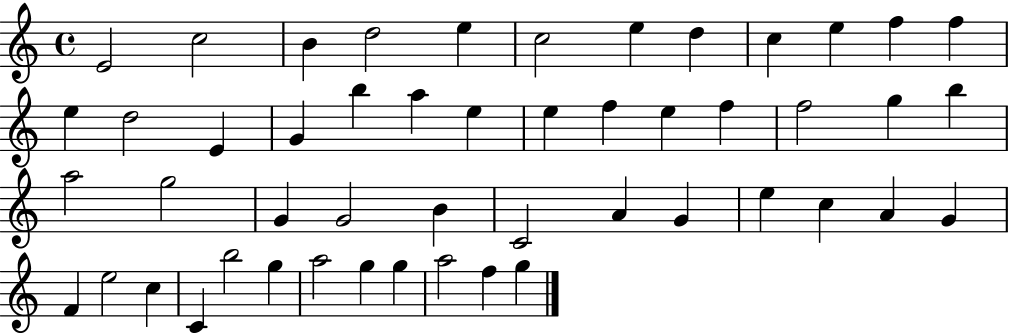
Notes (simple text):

E4/h C5/h B4/q D5/h E5/q C5/h E5/q D5/q C5/q E5/q F5/q F5/q E5/q D5/h E4/q G4/q B5/q A5/q E5/q E5/q F5/q E5/q F5/q F5/h G5/q B5/q A5/h G5/h G4/q G4/h B4/q C4/h A4/q G4/q E5/q C5/q A4/q G4/q F4/q E5/h C5/q C4/q B5/h G5/q A5/h G5/q G5/q A5/h F5/q G5/q